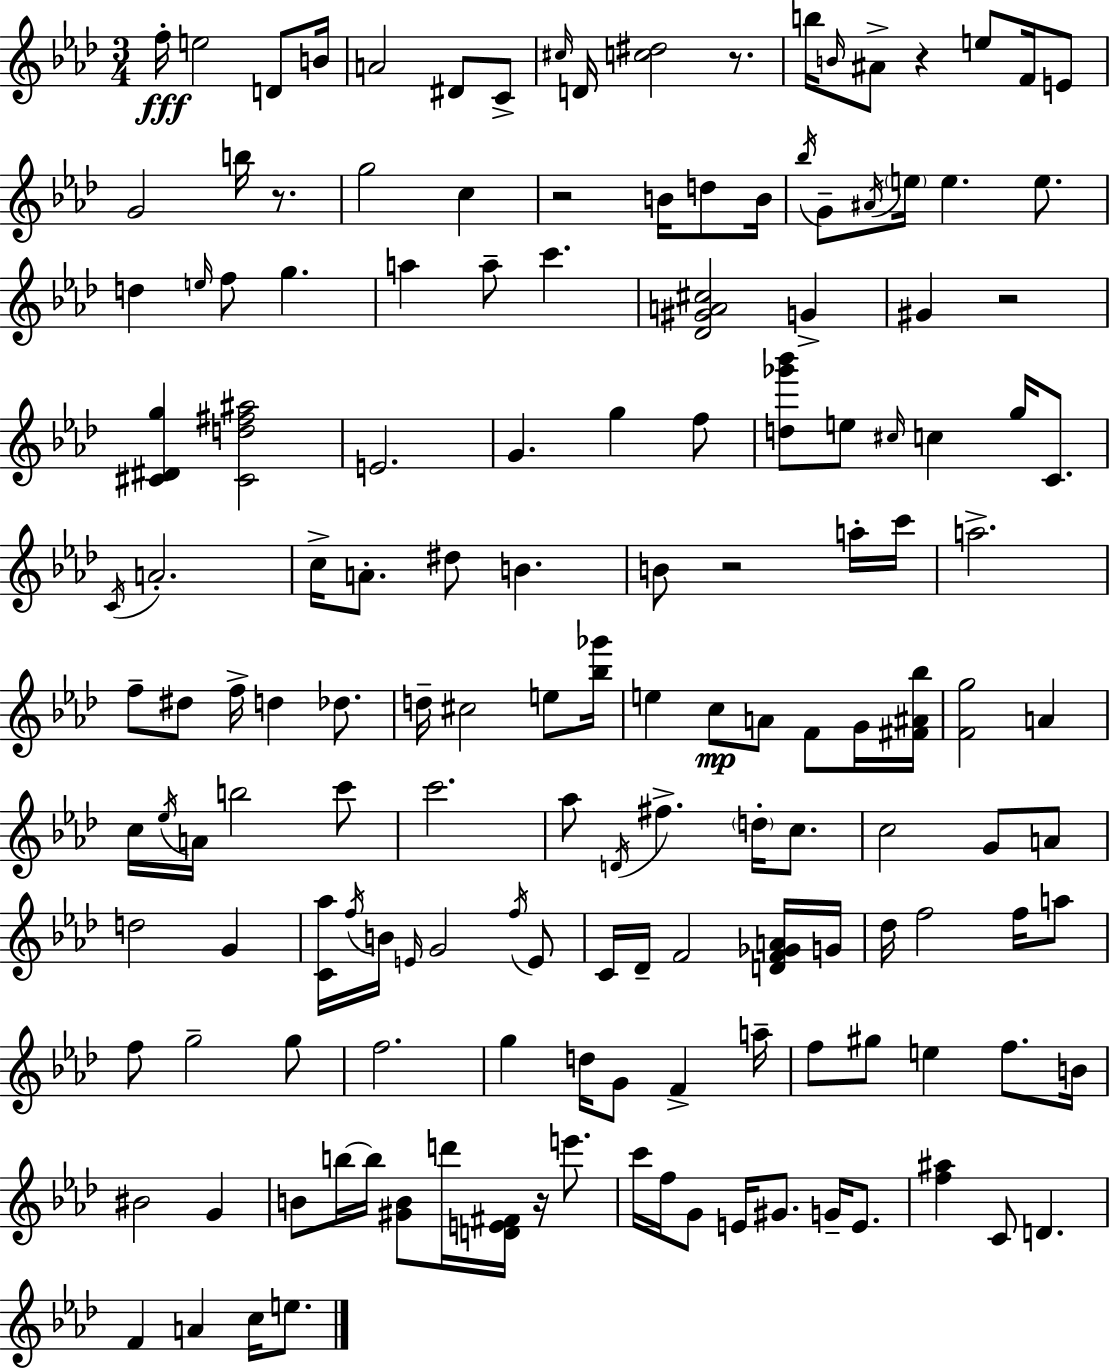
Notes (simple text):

F5/s E5/h D4/e B4/s A4/h D#4/e C4/e {C#5/s} D4/s [C5,D#5]/h R/e. B5/s {B4/s} A#4/e R/q E5/e F4/s E4/e G4/h B5/s R/e. G5/h C5/q R/h B4/s D5/e B4/s {Bb5/s} G4/e {A#4/s} E5/s E5/q. E5/e. D5/q {E5/s} F5/e G5/q. A5/q A5/e C6/q. [Db4,G#4,A4,C#5]/h G4/q G#4/q R/h [C#4,D#4,G5]/q [C#4,D5,F#5,A#5]/h E4/h. G4/q. G5/q F5/e [D5,Gb6,Bb6]/e E5/e {C#5/s} C5/q G5/s C4/e. {C4/s} A4/h. C5/s A4/e. D#5/e B4/q. B4/e R/h A5/s C6/s A5/h. F5/e D#5/e F5/s D5/q Db5/e. D5/s C#5/h E5/e [Bb5,Gb6]/s E5/q C5/e A4/e F4/e G4/s [F#4,A#4,Bb5]/s [F4,G5]/h A4/q C5/s {Eb5/s} A4/s B5/h C6/e C6/h. Ab5/e {D4/s} F#5/q. D5/s C5/e. C5/h G4/e A4/e D5/h G4/q [C4,Ab5]/s {F5/s} B4/s {E4/s} G4/h {F5/s} E4/e C4/s Db4/s F4/h [D4,F4,Gb4,A4]/s G4/s Db5/s F5/h F5/s A5/e F5/e G5/h G5/e F5/h. G5/q D5/s G4/e F4/q A5/s F5/e G#5/e E5/q F5/e. B4/s B#4/h G4/q B4/e B5/s B5/s [G#4,B4]/e D6/s [D4,E4,F#4]/s R/s E6/e. C6/s F5/s G4/e E4/s G#4/e. G4/s E4/e. [F5,A#5]/q C4/e D4/q. F4/q A4/q C5/s E5/e.